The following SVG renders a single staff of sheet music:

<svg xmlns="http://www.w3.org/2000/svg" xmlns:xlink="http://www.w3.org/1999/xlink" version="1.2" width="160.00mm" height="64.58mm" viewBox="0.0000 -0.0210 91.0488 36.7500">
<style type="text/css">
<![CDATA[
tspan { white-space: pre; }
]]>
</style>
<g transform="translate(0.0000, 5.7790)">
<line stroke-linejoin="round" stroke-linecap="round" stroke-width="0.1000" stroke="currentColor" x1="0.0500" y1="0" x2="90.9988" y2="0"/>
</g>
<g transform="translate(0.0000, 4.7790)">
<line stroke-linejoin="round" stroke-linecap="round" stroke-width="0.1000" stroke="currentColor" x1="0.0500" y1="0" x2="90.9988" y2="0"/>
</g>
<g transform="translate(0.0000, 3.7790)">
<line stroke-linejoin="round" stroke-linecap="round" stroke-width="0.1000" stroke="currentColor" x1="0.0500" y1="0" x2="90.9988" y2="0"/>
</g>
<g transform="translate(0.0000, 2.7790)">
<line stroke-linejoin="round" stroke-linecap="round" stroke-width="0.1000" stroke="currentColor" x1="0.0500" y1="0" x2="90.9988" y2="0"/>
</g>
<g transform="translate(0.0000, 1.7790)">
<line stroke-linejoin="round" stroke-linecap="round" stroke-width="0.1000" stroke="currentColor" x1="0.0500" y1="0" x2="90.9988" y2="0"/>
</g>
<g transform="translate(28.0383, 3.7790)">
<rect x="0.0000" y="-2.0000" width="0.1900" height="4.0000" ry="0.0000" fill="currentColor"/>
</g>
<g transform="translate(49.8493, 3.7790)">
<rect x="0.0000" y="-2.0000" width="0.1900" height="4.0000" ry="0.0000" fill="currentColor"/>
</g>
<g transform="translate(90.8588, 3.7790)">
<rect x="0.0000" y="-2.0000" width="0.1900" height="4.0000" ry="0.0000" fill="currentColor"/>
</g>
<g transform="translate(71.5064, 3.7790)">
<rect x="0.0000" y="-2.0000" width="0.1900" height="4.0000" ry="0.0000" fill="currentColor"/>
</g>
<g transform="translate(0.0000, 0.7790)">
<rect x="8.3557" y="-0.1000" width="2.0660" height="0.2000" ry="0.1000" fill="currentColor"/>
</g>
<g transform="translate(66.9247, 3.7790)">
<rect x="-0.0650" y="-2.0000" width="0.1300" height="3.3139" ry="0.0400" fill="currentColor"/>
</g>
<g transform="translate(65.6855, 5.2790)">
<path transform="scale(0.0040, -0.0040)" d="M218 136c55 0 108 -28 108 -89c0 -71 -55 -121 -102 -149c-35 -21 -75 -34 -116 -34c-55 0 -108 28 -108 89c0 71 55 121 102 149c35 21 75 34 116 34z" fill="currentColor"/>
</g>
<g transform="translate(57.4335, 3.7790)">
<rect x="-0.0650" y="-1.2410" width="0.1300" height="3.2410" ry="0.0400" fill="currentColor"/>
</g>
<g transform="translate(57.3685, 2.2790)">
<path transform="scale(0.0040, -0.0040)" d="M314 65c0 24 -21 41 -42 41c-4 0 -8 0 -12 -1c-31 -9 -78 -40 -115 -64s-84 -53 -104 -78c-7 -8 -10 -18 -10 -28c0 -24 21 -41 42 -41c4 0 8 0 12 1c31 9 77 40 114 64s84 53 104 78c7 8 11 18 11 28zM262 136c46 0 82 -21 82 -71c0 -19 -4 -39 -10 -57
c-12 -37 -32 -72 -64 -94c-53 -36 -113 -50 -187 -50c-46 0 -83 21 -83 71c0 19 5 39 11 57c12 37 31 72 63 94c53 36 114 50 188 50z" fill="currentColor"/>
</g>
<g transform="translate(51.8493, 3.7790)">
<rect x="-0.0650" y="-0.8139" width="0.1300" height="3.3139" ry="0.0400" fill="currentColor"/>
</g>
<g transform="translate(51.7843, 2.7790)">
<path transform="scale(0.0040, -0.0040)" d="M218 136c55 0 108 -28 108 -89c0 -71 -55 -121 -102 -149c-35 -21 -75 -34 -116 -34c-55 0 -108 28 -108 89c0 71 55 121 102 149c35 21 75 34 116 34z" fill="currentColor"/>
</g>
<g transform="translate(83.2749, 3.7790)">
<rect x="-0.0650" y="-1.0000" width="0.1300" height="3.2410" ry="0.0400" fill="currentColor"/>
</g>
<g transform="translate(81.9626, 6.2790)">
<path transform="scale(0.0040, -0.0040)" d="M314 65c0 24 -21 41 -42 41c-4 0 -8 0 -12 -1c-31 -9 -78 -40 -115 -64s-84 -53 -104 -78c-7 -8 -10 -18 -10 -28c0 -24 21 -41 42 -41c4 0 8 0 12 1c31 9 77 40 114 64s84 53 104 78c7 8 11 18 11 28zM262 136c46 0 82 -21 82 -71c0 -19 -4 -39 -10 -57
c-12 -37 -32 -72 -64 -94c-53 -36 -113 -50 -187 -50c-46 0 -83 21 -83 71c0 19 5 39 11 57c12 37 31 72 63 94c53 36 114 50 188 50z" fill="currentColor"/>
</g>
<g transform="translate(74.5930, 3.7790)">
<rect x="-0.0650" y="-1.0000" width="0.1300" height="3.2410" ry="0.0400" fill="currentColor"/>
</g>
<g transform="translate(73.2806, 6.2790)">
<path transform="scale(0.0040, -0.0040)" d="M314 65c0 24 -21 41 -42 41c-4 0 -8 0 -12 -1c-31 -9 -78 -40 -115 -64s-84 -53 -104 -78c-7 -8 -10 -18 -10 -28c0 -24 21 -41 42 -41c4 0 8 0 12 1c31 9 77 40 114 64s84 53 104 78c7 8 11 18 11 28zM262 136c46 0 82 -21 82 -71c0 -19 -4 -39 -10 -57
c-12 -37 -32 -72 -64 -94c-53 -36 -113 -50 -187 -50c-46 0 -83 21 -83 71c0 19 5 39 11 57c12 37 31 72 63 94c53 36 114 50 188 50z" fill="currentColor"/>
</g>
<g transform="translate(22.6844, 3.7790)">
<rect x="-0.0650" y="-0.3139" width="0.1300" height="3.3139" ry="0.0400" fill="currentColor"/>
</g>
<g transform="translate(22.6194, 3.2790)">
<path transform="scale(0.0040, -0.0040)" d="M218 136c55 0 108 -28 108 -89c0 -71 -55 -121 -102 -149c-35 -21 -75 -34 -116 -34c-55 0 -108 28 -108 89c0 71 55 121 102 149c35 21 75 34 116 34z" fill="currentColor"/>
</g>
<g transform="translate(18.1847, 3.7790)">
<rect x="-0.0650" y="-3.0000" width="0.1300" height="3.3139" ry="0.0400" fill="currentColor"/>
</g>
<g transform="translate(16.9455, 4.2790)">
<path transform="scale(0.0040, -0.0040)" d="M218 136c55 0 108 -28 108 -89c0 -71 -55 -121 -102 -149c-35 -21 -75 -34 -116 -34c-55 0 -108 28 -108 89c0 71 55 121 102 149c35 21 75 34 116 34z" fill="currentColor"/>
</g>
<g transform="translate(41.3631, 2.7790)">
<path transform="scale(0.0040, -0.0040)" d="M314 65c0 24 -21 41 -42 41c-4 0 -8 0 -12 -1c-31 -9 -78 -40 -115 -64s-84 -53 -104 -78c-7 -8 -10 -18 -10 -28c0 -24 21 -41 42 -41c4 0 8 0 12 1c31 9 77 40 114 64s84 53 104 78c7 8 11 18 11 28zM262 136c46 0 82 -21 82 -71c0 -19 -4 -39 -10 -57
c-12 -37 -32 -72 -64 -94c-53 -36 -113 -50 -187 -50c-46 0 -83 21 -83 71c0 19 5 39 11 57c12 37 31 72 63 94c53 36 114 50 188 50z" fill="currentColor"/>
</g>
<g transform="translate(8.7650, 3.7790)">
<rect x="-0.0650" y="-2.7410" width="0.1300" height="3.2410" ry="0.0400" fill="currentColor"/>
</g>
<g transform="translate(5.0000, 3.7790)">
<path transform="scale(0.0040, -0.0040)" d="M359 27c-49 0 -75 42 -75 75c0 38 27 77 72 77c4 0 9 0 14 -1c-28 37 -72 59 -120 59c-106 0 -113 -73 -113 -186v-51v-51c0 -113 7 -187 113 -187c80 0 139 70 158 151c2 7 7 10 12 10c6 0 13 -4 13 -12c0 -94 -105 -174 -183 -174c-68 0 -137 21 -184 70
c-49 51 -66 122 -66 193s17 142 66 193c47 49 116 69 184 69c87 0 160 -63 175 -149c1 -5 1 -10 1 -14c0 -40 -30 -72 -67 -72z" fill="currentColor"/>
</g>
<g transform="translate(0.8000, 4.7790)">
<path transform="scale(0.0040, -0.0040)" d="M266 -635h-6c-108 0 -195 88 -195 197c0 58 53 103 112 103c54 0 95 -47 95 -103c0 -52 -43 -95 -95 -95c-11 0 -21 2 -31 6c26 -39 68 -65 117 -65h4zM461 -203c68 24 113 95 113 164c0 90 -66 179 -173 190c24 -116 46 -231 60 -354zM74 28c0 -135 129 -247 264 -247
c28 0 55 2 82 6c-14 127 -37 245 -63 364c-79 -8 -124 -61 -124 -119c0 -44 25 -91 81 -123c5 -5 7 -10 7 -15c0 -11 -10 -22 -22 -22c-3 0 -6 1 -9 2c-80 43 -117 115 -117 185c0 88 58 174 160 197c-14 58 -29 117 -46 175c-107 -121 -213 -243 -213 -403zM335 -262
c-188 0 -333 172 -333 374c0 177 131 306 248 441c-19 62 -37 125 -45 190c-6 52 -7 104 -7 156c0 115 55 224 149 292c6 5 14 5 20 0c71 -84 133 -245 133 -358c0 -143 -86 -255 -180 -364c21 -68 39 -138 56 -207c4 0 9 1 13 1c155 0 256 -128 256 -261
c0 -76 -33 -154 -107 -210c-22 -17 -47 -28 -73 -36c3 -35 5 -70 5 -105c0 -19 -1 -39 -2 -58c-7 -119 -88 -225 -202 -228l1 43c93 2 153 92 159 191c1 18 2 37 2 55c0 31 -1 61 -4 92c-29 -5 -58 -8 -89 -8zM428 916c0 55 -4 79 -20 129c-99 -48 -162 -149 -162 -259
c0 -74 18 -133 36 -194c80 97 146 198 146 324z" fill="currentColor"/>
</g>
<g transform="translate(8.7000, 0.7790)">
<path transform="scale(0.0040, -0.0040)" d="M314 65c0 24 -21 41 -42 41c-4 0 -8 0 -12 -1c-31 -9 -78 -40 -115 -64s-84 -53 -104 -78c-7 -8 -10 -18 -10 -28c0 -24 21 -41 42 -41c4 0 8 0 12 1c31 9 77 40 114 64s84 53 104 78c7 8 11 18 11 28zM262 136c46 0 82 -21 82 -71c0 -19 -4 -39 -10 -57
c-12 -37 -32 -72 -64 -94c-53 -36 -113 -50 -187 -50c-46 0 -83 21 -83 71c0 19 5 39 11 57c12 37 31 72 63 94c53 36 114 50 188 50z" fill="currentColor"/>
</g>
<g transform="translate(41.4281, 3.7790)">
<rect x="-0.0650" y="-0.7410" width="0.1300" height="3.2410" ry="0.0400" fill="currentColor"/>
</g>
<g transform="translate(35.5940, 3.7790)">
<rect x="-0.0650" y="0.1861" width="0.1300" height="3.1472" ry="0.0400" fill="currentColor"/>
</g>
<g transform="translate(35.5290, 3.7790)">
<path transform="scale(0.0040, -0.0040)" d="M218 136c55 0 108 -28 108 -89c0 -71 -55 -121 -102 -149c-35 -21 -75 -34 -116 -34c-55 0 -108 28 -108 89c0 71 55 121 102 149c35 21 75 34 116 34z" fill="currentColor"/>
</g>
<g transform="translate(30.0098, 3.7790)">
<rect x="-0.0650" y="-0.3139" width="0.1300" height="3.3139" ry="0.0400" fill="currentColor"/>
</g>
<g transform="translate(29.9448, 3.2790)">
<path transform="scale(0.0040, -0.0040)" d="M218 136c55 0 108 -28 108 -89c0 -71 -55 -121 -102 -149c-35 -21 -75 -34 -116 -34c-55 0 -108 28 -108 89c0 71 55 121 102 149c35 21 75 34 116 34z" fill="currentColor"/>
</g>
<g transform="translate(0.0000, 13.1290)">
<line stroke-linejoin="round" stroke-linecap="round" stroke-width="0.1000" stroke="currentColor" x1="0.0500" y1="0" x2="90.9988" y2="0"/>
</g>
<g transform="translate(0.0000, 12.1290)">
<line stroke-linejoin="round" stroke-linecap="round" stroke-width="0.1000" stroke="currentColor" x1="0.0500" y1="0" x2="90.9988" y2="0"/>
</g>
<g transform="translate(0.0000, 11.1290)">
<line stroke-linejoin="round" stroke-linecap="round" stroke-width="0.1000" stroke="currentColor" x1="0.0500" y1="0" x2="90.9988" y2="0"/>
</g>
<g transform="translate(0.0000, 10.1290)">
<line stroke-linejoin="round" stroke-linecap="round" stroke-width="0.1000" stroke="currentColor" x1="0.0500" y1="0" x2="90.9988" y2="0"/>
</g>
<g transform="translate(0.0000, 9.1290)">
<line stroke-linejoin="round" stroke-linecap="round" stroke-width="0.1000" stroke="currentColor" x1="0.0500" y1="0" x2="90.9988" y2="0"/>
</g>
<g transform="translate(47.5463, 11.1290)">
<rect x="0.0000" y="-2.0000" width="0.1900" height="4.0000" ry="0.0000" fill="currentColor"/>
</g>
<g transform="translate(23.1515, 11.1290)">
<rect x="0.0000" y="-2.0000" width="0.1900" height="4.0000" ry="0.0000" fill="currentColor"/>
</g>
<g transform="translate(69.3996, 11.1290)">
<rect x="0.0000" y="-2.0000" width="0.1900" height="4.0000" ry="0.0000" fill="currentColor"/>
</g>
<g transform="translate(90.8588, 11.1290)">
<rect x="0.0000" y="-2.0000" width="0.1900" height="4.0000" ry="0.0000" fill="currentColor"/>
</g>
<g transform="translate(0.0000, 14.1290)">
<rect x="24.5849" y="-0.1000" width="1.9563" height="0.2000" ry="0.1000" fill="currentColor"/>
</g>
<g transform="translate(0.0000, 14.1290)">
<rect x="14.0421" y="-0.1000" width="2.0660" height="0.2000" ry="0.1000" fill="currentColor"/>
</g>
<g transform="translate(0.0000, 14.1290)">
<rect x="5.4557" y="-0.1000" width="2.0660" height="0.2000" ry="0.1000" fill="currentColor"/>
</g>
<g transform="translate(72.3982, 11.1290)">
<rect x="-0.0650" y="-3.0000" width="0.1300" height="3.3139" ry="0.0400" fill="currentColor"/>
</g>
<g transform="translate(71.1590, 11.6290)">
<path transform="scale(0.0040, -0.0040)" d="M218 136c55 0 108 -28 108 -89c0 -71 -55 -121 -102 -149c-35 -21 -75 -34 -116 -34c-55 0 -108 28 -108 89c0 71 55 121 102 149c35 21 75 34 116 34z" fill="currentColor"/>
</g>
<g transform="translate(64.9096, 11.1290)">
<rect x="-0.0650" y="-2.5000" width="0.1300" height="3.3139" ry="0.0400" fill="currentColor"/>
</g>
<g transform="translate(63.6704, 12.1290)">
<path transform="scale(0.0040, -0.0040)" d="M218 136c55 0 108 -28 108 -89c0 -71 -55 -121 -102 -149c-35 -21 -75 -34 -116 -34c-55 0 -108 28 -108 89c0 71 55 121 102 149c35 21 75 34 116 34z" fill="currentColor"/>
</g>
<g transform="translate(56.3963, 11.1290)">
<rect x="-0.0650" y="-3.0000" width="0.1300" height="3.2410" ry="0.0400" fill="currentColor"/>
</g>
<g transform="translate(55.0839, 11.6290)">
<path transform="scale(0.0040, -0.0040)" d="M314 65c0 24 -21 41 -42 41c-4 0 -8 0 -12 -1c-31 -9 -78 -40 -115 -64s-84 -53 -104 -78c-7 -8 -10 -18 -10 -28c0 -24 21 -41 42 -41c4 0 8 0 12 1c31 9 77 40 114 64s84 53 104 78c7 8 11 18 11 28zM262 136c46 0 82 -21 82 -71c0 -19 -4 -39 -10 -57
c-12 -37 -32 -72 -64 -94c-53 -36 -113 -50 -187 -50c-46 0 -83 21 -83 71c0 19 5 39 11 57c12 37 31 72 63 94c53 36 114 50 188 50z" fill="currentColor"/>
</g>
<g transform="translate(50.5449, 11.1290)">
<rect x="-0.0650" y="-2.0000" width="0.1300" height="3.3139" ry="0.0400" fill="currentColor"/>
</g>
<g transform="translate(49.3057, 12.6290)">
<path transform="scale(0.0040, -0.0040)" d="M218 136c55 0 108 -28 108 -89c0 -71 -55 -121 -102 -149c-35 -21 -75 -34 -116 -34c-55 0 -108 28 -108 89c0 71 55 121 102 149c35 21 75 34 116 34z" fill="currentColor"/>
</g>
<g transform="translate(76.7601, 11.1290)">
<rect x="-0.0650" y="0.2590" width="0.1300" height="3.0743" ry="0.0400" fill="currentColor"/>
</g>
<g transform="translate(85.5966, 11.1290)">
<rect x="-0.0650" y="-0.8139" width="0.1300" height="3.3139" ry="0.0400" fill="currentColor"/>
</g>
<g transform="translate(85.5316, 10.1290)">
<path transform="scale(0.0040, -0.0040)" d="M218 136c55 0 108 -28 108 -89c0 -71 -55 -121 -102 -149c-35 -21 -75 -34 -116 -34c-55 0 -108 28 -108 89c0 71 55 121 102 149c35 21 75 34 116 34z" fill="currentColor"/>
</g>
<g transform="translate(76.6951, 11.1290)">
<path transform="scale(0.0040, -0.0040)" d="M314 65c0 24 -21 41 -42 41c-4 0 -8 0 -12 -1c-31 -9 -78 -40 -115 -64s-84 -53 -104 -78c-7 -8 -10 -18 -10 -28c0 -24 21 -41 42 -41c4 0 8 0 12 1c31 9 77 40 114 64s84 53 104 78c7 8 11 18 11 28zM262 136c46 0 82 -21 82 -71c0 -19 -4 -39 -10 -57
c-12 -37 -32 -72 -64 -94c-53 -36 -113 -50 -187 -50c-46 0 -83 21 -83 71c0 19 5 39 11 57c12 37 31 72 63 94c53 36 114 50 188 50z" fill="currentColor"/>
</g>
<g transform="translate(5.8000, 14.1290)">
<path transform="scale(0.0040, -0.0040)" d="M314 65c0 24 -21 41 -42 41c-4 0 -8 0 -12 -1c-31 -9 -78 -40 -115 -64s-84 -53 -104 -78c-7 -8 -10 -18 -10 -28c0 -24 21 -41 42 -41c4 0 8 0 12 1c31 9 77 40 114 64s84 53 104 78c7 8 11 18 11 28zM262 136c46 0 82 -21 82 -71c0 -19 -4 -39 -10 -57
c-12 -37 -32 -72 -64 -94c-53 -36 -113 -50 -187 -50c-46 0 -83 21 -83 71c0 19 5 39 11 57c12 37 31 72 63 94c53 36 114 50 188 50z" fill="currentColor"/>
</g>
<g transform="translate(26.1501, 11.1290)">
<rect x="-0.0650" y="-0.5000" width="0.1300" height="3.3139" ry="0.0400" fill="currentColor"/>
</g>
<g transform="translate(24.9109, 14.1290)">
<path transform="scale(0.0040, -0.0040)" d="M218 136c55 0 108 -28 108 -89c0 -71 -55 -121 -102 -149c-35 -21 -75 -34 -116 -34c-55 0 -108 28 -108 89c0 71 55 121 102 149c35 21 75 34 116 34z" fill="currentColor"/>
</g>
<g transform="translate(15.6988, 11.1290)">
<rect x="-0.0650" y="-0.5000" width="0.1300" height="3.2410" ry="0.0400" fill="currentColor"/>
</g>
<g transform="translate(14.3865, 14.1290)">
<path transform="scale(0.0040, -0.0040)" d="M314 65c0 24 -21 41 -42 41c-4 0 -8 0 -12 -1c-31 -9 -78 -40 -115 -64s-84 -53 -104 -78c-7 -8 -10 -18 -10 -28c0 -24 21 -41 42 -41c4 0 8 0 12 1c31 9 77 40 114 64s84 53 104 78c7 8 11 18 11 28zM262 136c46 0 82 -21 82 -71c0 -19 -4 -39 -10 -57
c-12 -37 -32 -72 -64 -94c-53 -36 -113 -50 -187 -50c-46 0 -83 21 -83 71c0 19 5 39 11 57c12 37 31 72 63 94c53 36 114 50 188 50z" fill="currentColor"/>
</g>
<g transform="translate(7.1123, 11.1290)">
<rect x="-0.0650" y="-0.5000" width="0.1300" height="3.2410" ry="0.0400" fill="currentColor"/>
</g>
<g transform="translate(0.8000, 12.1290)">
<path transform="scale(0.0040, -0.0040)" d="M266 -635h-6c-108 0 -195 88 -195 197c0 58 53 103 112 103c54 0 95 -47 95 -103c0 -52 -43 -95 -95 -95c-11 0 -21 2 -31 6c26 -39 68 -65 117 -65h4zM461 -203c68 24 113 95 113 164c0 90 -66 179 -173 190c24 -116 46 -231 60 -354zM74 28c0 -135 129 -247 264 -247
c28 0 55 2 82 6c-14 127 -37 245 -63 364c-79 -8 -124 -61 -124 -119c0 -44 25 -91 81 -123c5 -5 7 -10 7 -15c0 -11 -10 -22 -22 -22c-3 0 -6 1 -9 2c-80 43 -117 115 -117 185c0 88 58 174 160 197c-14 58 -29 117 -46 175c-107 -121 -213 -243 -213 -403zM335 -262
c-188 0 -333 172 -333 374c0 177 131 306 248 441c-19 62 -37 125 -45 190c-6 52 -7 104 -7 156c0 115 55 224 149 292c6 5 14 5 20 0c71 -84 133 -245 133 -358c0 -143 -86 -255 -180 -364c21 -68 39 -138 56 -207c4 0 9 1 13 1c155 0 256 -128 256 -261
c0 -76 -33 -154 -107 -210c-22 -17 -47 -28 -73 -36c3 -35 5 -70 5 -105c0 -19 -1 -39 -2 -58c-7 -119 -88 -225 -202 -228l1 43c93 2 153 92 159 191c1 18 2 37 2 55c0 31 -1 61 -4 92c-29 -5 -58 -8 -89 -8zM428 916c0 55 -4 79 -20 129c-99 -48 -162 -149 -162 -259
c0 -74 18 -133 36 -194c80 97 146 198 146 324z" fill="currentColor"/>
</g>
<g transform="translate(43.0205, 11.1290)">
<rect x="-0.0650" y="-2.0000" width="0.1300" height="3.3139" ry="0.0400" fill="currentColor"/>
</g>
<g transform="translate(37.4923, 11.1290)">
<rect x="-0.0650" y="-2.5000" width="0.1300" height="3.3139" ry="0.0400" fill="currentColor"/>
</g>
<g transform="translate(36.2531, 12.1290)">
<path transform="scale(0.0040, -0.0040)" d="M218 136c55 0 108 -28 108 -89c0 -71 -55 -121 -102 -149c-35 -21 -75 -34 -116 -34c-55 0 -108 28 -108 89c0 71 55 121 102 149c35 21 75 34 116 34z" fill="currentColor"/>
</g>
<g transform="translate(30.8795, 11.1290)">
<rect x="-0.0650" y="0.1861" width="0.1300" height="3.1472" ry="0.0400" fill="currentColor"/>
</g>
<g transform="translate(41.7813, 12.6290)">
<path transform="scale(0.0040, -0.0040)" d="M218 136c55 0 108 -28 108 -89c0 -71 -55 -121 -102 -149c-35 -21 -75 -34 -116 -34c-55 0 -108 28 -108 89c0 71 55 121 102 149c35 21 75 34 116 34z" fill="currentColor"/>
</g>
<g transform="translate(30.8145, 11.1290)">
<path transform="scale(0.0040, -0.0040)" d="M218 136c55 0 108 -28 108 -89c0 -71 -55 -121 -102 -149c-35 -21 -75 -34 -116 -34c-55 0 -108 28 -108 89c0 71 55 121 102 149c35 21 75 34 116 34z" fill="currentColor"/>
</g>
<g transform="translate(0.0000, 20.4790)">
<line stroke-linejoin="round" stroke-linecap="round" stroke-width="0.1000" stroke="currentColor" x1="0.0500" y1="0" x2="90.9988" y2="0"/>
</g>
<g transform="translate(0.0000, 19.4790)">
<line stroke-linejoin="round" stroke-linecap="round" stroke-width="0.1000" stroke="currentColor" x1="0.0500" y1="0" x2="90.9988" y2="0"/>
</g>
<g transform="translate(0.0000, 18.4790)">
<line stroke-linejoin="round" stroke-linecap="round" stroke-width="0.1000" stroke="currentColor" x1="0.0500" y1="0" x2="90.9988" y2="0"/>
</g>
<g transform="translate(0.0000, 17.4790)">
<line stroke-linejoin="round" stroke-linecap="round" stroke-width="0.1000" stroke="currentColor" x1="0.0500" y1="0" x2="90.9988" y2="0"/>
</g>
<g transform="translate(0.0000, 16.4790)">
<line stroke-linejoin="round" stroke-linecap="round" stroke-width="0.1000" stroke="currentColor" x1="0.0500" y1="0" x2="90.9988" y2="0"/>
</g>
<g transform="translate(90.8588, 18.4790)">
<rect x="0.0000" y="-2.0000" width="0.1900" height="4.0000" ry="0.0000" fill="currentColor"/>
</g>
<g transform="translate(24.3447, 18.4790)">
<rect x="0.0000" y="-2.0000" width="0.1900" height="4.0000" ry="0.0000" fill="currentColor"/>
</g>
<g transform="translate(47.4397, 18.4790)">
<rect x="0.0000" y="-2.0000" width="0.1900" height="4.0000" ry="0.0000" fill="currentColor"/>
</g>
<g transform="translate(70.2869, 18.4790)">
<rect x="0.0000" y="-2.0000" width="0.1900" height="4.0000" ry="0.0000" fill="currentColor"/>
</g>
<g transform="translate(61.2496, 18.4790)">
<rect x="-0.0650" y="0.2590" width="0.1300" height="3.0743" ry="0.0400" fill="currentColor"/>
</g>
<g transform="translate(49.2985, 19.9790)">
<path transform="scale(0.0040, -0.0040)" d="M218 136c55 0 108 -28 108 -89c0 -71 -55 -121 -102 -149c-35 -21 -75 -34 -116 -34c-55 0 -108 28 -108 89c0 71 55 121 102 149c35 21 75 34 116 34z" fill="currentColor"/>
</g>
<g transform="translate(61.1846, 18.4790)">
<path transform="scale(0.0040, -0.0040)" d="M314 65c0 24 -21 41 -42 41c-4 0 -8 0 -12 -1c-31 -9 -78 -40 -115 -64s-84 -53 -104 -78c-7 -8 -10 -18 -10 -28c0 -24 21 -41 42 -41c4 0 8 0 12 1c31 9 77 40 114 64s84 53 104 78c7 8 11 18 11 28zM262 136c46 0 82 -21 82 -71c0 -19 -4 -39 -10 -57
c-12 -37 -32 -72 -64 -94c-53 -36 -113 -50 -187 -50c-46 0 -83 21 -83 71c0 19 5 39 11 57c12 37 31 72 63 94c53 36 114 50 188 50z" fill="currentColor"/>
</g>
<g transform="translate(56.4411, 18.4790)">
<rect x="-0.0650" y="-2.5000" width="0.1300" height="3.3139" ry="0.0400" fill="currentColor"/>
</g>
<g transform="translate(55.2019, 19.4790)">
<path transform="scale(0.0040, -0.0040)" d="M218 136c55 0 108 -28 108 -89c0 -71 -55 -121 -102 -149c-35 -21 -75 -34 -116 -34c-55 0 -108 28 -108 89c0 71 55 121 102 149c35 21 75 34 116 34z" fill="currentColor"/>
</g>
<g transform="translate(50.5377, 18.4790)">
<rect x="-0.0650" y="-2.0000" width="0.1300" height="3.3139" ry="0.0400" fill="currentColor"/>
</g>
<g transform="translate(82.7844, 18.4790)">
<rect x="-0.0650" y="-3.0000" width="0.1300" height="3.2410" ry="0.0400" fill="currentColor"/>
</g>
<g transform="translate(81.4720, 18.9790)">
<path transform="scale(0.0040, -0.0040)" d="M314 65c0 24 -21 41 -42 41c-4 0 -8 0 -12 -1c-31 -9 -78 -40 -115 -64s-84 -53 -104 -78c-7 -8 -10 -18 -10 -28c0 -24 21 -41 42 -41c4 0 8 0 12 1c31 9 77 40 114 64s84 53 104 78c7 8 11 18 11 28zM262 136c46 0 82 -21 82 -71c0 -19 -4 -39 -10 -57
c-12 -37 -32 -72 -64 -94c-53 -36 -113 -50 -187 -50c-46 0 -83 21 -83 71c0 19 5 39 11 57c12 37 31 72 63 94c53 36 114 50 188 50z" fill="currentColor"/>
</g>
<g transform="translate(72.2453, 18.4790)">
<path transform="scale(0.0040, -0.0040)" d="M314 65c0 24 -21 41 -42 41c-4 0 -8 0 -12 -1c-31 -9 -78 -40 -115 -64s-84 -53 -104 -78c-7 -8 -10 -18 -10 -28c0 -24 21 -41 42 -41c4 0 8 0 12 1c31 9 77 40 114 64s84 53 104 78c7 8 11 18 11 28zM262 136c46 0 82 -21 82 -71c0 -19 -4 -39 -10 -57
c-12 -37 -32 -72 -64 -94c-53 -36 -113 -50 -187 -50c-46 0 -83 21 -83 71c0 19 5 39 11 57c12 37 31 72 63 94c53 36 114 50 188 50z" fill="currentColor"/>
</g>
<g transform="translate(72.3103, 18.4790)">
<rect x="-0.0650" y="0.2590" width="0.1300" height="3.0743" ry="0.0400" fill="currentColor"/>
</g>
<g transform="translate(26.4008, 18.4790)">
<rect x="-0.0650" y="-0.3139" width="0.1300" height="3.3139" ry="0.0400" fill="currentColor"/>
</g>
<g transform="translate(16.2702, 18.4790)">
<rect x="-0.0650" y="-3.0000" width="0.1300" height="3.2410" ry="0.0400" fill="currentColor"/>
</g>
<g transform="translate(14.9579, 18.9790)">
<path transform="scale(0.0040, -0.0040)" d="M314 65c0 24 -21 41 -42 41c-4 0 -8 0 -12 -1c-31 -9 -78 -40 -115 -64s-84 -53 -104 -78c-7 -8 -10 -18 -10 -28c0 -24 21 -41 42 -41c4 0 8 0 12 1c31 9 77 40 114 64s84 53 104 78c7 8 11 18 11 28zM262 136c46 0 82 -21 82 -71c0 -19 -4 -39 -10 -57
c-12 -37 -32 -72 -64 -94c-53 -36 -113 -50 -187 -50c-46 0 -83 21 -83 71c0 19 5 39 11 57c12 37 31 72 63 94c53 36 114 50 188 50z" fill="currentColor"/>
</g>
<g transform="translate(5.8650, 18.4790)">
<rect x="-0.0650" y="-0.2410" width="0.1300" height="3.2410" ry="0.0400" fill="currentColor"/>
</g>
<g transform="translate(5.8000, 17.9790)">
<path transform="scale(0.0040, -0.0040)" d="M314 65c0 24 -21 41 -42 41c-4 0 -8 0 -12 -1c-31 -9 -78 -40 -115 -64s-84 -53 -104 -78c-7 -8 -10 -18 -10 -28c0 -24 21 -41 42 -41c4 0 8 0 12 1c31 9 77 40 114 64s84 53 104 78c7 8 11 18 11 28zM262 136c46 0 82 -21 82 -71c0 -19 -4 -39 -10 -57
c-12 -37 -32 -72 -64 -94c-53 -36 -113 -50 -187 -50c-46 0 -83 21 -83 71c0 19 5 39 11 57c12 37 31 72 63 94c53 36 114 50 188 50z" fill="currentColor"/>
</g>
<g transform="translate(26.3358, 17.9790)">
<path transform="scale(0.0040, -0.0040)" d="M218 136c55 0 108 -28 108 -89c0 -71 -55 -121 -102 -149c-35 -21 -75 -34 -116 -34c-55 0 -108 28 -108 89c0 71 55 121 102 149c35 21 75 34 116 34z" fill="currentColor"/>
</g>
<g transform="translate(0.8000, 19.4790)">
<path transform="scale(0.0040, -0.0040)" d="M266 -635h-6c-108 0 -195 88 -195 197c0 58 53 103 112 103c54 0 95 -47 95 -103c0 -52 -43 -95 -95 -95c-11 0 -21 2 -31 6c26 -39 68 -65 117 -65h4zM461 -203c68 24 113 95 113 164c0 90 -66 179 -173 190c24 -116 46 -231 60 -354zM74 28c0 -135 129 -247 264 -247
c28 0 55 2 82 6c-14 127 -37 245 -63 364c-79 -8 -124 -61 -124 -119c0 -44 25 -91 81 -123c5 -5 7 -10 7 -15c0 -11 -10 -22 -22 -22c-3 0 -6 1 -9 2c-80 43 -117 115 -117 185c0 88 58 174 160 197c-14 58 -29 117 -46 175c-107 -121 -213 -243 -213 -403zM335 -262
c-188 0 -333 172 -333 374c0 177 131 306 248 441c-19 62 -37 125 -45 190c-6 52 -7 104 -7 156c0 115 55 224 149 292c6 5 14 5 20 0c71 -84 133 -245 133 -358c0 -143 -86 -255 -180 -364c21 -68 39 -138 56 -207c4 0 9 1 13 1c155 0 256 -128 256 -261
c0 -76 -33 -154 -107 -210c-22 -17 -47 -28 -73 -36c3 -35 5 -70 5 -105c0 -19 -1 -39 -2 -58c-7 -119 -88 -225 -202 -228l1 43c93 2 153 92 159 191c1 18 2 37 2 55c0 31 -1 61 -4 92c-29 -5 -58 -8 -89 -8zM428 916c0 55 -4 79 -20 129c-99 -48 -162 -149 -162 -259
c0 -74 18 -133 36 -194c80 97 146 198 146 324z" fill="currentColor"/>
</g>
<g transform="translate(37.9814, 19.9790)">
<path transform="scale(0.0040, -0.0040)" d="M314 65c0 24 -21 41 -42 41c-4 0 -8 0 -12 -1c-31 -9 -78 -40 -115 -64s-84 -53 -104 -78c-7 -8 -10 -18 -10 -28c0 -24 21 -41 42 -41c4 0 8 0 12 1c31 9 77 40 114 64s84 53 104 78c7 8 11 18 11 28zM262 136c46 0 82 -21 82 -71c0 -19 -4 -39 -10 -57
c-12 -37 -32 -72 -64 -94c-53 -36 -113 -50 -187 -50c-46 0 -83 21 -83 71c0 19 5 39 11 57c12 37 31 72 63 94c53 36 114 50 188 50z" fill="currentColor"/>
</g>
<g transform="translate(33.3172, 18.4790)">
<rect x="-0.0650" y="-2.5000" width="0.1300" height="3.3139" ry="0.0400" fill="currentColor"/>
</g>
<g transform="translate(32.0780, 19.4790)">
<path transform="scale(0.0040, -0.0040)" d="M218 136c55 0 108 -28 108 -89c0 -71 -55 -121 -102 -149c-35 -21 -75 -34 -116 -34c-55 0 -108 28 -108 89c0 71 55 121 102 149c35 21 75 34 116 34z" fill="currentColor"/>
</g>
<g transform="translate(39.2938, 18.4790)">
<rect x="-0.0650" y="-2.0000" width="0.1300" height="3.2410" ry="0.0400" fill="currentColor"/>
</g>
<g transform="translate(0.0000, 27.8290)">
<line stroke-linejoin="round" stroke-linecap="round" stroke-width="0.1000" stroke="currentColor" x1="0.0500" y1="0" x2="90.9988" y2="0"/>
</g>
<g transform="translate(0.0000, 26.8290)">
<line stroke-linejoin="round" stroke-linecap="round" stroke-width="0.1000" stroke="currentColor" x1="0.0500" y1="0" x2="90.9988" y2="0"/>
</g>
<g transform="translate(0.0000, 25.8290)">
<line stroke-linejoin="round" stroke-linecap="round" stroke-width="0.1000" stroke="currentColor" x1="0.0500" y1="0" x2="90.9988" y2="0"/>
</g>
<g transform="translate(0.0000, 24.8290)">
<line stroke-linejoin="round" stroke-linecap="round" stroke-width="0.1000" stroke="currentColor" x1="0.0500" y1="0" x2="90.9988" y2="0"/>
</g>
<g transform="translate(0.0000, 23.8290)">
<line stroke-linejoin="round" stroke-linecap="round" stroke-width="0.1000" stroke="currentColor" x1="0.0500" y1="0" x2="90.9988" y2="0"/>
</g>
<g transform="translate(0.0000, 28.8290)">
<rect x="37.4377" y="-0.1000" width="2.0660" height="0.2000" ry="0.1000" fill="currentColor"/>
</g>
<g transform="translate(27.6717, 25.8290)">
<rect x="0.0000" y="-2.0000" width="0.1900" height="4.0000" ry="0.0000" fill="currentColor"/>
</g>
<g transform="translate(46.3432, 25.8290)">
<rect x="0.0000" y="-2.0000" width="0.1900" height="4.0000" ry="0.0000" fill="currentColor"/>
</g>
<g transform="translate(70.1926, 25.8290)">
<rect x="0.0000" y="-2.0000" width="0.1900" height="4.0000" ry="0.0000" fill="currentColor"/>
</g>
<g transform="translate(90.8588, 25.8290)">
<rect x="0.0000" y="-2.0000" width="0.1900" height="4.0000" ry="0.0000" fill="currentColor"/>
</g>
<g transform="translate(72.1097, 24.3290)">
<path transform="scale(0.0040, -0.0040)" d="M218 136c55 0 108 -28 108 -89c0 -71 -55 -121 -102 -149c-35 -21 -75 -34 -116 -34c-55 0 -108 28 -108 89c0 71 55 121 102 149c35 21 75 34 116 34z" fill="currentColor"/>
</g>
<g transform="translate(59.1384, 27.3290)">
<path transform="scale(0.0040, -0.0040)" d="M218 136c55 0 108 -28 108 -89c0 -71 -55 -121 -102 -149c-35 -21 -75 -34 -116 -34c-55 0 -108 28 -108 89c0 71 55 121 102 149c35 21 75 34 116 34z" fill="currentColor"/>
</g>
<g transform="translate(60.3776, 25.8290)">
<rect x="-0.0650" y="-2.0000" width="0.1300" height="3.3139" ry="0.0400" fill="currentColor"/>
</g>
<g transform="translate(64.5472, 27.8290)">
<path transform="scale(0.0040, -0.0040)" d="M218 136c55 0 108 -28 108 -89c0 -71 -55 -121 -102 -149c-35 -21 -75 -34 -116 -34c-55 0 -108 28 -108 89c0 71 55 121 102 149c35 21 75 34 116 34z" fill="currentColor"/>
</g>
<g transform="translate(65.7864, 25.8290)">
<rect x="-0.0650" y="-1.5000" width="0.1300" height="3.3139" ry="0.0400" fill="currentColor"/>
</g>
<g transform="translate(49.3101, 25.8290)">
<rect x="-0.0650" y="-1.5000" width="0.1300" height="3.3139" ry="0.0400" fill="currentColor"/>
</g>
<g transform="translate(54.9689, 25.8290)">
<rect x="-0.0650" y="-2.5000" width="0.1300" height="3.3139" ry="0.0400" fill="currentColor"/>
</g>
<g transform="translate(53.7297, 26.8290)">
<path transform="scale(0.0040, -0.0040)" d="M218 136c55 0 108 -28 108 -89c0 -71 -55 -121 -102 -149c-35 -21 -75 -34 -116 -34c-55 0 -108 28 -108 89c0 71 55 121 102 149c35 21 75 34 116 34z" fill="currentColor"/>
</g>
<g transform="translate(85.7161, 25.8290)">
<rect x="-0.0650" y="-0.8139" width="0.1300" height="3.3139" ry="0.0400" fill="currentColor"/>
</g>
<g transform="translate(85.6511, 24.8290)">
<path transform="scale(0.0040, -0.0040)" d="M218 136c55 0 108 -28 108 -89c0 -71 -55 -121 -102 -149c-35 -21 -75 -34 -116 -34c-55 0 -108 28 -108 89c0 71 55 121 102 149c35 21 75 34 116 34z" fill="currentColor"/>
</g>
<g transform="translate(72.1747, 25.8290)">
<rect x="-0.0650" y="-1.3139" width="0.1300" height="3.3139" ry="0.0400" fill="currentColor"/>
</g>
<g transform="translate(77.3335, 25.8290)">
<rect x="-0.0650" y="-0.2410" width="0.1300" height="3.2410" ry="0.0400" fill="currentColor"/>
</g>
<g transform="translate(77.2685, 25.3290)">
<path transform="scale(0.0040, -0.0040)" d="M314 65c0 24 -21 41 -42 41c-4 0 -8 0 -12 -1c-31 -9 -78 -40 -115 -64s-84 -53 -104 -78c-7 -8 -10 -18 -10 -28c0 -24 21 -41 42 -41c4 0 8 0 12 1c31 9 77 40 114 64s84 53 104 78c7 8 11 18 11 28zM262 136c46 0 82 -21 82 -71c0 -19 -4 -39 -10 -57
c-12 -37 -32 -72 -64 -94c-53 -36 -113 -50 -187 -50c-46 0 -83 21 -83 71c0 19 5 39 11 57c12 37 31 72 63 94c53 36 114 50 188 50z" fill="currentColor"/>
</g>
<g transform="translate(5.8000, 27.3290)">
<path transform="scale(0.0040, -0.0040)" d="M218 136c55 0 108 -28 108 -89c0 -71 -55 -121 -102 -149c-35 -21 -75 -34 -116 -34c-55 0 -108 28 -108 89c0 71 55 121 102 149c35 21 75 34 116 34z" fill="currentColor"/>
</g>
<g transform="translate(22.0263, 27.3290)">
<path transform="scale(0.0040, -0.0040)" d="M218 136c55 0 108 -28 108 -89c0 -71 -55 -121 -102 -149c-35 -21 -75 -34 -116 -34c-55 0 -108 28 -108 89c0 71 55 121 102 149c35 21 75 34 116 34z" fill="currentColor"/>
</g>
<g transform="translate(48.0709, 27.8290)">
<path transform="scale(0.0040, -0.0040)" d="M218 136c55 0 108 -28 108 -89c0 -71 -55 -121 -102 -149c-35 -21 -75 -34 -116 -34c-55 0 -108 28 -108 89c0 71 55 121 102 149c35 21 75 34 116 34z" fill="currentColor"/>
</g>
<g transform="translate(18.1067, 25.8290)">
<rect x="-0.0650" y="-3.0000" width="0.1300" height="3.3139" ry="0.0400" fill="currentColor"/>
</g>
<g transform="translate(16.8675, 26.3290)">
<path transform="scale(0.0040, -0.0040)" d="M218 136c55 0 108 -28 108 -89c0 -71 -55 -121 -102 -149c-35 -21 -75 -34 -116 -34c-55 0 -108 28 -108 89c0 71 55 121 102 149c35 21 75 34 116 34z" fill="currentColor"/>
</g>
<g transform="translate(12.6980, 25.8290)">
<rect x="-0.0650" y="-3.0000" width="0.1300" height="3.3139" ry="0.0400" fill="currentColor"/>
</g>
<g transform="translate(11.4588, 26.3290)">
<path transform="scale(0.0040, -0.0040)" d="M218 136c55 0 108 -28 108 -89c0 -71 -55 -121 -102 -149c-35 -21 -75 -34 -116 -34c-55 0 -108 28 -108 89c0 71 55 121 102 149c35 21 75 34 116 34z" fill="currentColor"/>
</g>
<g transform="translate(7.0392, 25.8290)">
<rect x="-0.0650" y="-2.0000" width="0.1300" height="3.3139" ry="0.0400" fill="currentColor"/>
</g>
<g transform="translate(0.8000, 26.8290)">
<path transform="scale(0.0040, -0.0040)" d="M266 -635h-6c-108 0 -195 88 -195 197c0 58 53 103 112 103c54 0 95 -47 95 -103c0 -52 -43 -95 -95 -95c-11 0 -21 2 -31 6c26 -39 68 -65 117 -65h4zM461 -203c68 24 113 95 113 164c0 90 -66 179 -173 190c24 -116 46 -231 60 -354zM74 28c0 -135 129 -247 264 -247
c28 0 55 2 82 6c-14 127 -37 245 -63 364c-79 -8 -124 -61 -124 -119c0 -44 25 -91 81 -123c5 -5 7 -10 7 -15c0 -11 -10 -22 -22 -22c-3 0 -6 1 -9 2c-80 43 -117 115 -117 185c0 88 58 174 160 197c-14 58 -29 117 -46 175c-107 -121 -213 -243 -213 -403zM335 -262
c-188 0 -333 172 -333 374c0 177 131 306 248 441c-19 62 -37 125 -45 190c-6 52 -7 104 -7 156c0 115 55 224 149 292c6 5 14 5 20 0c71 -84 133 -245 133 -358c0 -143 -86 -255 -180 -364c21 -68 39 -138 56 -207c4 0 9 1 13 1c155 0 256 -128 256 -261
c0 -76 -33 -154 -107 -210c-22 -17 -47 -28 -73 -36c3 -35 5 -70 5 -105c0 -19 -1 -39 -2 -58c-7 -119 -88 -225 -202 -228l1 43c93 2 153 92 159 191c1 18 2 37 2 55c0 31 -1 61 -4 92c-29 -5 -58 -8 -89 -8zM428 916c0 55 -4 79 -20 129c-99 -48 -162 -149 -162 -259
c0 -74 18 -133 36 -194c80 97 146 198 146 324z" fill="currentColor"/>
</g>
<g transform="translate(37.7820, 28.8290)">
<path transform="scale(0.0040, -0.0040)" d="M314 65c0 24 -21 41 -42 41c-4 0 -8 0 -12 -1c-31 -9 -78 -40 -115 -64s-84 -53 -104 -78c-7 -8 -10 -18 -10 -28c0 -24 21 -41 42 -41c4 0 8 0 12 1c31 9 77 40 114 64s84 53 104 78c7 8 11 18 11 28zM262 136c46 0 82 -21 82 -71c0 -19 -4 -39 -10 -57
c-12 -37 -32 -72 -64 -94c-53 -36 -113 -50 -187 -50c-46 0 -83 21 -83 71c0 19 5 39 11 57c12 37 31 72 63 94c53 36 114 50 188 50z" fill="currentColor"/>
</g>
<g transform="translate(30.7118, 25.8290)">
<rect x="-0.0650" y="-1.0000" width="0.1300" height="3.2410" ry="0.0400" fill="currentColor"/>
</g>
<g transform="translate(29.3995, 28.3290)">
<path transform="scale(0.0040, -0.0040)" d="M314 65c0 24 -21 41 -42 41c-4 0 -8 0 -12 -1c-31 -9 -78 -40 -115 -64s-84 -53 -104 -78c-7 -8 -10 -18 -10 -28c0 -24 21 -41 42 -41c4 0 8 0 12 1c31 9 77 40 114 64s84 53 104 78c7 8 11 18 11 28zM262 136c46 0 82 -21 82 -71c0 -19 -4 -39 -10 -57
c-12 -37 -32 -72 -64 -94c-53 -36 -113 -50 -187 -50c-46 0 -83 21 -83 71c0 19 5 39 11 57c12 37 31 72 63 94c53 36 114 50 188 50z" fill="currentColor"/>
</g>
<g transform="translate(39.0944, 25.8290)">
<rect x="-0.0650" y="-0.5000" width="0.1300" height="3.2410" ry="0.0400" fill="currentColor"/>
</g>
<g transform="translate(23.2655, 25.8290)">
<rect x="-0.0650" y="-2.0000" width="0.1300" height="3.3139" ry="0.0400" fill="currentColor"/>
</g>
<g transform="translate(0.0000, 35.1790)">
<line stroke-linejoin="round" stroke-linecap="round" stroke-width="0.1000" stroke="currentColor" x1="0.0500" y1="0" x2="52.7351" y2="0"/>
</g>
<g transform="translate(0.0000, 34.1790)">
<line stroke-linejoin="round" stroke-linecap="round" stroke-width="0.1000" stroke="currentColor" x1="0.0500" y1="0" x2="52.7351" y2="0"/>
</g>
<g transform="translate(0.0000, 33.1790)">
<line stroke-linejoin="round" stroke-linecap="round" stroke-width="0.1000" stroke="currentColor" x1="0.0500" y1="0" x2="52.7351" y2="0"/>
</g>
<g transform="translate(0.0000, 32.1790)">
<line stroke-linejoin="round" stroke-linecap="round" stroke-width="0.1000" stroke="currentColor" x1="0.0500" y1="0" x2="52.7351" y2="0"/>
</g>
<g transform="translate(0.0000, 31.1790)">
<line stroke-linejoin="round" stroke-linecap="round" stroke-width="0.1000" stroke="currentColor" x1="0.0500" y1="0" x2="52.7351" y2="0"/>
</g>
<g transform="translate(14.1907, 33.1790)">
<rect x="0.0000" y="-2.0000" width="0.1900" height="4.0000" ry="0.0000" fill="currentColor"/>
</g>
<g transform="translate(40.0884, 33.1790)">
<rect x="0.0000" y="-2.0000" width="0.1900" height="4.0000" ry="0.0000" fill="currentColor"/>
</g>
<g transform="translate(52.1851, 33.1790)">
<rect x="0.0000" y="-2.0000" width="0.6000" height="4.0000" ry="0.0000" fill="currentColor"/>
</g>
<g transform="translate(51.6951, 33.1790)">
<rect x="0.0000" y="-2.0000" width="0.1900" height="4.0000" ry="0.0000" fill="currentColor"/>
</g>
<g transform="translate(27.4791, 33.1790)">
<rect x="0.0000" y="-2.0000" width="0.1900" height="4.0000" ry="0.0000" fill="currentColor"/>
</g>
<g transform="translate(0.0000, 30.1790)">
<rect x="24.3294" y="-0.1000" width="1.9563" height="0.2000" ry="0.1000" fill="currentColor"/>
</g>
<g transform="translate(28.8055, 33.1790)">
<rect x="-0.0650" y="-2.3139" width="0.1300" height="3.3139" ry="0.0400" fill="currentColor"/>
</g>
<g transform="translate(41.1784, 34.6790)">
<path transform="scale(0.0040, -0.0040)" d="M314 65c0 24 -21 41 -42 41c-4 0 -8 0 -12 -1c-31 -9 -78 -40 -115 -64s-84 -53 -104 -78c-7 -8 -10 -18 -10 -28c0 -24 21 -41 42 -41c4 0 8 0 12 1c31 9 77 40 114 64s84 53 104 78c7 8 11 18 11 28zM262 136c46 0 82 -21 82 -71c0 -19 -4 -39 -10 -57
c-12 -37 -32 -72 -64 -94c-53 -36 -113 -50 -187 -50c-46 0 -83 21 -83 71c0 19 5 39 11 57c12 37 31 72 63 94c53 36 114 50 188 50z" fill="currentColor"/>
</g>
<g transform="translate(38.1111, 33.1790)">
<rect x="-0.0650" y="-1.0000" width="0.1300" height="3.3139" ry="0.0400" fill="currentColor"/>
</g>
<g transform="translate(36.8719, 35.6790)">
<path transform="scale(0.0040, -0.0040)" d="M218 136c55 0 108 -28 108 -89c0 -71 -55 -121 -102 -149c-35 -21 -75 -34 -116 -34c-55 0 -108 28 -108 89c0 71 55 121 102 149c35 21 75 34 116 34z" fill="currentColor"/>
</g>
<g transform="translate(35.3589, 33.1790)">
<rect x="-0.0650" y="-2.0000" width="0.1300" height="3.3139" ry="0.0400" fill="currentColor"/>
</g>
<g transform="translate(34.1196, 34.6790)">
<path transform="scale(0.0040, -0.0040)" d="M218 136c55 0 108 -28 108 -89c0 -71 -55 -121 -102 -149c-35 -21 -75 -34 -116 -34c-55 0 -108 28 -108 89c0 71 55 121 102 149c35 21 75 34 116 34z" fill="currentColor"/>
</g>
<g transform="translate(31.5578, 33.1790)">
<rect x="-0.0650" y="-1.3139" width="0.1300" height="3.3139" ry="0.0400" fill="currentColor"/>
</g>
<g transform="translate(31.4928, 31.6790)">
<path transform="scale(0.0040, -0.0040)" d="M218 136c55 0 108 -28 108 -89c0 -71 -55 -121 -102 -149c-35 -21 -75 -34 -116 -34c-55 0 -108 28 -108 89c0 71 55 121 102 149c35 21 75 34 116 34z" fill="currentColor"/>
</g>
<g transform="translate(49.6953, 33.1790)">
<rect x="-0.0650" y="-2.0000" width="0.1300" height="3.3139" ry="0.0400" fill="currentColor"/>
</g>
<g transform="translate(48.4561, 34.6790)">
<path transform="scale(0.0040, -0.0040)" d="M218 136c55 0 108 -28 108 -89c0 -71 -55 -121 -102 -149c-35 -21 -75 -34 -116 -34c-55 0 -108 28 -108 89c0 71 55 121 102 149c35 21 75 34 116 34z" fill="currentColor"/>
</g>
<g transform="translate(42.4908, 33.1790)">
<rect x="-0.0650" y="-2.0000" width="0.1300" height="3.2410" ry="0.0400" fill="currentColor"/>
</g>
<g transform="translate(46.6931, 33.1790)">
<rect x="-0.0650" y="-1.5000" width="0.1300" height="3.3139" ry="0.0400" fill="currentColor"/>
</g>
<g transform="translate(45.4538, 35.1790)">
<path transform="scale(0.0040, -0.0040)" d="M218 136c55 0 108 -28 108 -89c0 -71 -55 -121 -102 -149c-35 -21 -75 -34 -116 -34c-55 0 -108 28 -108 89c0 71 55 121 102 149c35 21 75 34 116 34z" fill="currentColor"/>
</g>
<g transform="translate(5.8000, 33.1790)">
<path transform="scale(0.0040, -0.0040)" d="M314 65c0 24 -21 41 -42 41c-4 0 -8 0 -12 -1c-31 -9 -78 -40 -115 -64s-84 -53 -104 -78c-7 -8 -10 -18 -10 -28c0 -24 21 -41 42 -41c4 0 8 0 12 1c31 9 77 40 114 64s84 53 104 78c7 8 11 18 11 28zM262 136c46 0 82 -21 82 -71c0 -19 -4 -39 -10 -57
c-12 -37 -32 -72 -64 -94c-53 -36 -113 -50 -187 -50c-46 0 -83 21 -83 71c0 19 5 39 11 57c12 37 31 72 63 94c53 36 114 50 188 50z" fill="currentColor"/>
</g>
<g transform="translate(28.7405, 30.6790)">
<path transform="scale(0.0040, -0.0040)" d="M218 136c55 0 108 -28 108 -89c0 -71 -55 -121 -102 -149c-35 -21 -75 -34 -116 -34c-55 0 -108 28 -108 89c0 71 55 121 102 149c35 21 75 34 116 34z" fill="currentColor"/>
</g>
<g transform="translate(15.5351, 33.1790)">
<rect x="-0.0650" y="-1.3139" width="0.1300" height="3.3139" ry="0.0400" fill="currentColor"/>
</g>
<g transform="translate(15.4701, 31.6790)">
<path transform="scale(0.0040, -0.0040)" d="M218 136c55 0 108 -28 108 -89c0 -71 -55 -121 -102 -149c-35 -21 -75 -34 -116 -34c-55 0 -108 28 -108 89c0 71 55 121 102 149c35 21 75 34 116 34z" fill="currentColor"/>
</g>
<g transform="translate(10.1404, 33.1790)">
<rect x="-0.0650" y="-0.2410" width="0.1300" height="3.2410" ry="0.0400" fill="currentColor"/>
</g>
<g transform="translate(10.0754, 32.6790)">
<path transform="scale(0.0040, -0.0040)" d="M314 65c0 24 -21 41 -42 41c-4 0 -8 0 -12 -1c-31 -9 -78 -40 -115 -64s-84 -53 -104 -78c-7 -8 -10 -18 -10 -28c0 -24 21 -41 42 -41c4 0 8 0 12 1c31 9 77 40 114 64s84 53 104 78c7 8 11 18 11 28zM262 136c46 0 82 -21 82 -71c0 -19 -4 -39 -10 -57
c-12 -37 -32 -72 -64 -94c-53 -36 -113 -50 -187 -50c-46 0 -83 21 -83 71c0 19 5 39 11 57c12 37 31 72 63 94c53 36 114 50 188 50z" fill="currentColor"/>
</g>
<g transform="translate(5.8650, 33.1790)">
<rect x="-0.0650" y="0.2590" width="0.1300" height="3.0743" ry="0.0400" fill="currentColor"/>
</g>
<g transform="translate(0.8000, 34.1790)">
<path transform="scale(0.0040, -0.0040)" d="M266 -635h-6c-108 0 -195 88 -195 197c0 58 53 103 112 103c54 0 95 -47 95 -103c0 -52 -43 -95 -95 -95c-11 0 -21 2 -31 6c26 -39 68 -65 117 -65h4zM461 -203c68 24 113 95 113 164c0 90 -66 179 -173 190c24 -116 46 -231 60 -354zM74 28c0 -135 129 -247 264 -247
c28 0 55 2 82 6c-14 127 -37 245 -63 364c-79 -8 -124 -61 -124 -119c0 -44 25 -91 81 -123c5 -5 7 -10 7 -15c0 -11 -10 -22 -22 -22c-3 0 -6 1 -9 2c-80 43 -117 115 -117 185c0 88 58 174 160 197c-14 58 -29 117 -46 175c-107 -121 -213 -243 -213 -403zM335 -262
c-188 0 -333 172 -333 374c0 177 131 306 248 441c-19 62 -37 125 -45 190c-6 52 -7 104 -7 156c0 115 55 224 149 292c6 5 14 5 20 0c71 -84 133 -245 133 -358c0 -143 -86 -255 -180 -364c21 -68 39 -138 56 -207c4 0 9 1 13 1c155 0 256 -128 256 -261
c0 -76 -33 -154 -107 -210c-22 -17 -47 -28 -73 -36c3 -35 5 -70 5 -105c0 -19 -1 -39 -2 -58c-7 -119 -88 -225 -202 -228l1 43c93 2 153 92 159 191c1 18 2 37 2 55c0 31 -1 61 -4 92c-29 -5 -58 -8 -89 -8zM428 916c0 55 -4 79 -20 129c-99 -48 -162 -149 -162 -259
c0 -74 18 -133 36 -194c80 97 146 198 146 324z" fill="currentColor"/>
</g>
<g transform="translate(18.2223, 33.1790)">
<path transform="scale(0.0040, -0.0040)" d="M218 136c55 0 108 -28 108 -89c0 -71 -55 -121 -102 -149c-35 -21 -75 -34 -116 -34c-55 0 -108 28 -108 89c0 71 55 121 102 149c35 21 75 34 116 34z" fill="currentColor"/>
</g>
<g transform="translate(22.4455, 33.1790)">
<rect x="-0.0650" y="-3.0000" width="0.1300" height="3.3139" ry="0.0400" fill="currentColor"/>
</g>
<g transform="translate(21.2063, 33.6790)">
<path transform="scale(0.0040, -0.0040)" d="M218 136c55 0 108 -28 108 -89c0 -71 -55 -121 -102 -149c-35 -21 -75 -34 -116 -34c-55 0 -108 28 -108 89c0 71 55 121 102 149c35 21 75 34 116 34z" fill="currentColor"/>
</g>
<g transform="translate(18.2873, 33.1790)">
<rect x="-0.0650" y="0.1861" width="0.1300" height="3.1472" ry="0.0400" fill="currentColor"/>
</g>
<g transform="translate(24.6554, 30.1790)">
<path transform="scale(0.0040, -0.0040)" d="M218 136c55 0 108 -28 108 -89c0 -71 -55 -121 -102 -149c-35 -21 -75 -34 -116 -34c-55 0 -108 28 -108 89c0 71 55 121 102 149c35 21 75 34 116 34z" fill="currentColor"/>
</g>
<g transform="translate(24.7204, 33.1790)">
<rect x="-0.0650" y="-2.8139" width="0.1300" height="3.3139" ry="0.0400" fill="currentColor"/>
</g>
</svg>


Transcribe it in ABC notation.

X:1
T:
M:C
L:1/8
K:C
a4 A2 c2 | c2 B2 d4 | d2 e4 F2 | D4 D4 |
C4 C4 | C2 B2 G2 F2 | F2 A4 G2 | A2 B4 d2 |
c4 A4 | c2 G2 F4 | F2 G2 B4 | B4 A4 |
F2 A2 A2 F2 | D4 C4 | E2 G2 F2 E2 | e2 c4 d2 |
B4 c4 | e2 B2 A2 a2 | g2 e2 F2 D2 | F4 E2 F2 |]